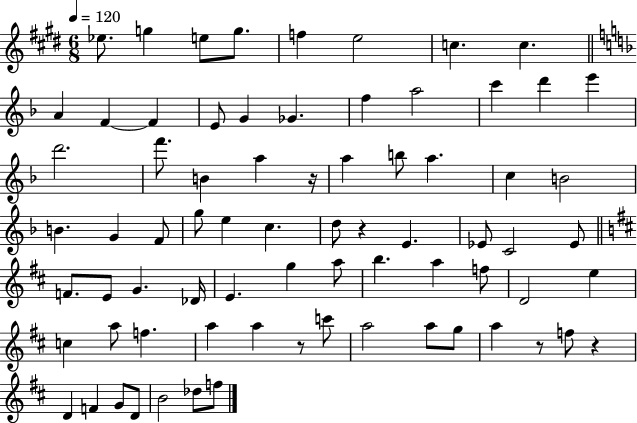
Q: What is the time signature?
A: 6/8